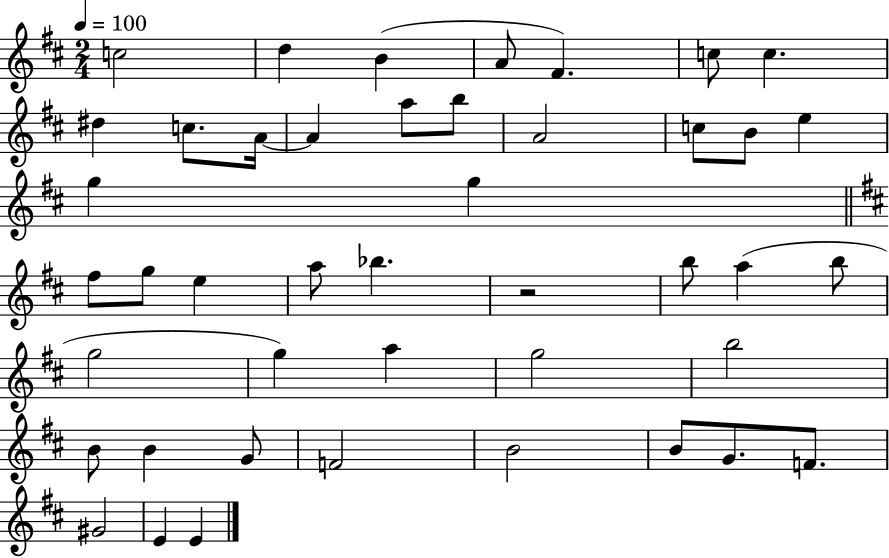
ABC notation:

X:1
T:
M:2/4
L:1/8
Q:1/4=100
K:D
=c4 | d2 (B2 | A F3) | =c =c3 |
^d2 =c3/2 A/2- | A2 a b | A4 | =c B e2 |
g2 g2 ||
K:Bm
f g e2 | a _b3 | z4 | b (a2 b |
g4 | g2) a2 | g4 | b4 |
B B2 G | =F4 | B4 | B G3/2 =F3/2 |
^G4 | E2 E2 |]